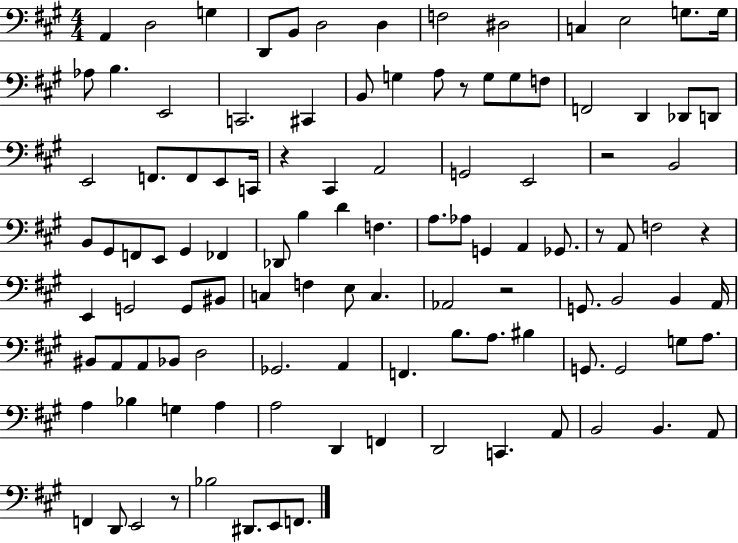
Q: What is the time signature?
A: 4/4